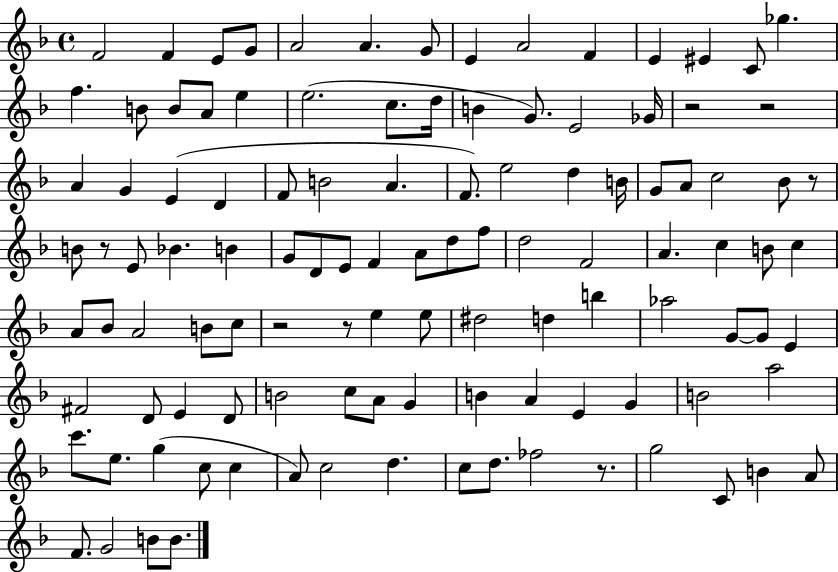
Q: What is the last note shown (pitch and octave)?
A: B4